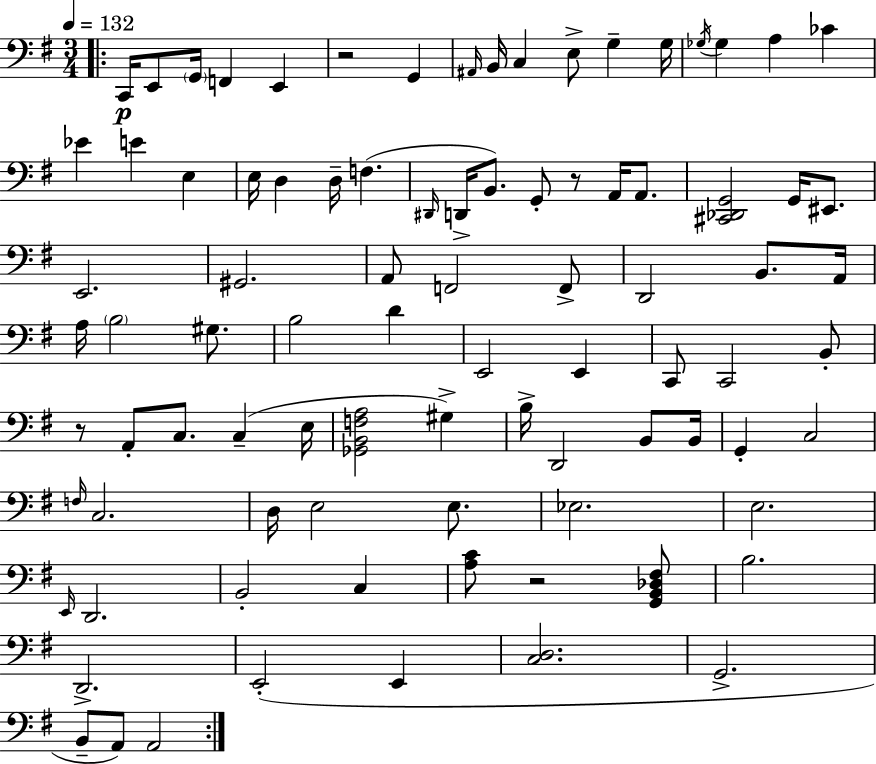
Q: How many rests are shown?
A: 4